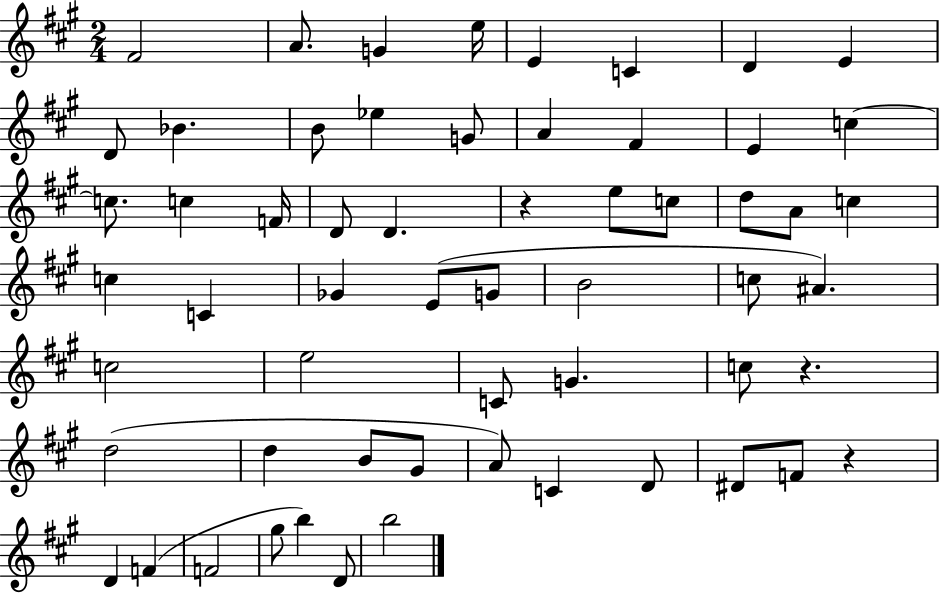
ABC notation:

X:1
T:
M:2/4
L:1/8
K:A
F4 | A3/2 =G2 e/2 | E2 =C2 | D2 E2 |
D _B3 | B _e2 =G | A2 F2 | E2 =c2- |
=c3/2 =c2 =F/2 | D D3 | z2 e =c | d A =c2 |
=c2 =C2 | _G2 (E =G | B4 | =c ^A3) |
=c4 | e4 | =C =G3 | =c z3 |
(d4 | d2 B G | A) =C2 D | ^D =F z2 |
D2 (=F2 | =F4 | g b2) D | b4 |]